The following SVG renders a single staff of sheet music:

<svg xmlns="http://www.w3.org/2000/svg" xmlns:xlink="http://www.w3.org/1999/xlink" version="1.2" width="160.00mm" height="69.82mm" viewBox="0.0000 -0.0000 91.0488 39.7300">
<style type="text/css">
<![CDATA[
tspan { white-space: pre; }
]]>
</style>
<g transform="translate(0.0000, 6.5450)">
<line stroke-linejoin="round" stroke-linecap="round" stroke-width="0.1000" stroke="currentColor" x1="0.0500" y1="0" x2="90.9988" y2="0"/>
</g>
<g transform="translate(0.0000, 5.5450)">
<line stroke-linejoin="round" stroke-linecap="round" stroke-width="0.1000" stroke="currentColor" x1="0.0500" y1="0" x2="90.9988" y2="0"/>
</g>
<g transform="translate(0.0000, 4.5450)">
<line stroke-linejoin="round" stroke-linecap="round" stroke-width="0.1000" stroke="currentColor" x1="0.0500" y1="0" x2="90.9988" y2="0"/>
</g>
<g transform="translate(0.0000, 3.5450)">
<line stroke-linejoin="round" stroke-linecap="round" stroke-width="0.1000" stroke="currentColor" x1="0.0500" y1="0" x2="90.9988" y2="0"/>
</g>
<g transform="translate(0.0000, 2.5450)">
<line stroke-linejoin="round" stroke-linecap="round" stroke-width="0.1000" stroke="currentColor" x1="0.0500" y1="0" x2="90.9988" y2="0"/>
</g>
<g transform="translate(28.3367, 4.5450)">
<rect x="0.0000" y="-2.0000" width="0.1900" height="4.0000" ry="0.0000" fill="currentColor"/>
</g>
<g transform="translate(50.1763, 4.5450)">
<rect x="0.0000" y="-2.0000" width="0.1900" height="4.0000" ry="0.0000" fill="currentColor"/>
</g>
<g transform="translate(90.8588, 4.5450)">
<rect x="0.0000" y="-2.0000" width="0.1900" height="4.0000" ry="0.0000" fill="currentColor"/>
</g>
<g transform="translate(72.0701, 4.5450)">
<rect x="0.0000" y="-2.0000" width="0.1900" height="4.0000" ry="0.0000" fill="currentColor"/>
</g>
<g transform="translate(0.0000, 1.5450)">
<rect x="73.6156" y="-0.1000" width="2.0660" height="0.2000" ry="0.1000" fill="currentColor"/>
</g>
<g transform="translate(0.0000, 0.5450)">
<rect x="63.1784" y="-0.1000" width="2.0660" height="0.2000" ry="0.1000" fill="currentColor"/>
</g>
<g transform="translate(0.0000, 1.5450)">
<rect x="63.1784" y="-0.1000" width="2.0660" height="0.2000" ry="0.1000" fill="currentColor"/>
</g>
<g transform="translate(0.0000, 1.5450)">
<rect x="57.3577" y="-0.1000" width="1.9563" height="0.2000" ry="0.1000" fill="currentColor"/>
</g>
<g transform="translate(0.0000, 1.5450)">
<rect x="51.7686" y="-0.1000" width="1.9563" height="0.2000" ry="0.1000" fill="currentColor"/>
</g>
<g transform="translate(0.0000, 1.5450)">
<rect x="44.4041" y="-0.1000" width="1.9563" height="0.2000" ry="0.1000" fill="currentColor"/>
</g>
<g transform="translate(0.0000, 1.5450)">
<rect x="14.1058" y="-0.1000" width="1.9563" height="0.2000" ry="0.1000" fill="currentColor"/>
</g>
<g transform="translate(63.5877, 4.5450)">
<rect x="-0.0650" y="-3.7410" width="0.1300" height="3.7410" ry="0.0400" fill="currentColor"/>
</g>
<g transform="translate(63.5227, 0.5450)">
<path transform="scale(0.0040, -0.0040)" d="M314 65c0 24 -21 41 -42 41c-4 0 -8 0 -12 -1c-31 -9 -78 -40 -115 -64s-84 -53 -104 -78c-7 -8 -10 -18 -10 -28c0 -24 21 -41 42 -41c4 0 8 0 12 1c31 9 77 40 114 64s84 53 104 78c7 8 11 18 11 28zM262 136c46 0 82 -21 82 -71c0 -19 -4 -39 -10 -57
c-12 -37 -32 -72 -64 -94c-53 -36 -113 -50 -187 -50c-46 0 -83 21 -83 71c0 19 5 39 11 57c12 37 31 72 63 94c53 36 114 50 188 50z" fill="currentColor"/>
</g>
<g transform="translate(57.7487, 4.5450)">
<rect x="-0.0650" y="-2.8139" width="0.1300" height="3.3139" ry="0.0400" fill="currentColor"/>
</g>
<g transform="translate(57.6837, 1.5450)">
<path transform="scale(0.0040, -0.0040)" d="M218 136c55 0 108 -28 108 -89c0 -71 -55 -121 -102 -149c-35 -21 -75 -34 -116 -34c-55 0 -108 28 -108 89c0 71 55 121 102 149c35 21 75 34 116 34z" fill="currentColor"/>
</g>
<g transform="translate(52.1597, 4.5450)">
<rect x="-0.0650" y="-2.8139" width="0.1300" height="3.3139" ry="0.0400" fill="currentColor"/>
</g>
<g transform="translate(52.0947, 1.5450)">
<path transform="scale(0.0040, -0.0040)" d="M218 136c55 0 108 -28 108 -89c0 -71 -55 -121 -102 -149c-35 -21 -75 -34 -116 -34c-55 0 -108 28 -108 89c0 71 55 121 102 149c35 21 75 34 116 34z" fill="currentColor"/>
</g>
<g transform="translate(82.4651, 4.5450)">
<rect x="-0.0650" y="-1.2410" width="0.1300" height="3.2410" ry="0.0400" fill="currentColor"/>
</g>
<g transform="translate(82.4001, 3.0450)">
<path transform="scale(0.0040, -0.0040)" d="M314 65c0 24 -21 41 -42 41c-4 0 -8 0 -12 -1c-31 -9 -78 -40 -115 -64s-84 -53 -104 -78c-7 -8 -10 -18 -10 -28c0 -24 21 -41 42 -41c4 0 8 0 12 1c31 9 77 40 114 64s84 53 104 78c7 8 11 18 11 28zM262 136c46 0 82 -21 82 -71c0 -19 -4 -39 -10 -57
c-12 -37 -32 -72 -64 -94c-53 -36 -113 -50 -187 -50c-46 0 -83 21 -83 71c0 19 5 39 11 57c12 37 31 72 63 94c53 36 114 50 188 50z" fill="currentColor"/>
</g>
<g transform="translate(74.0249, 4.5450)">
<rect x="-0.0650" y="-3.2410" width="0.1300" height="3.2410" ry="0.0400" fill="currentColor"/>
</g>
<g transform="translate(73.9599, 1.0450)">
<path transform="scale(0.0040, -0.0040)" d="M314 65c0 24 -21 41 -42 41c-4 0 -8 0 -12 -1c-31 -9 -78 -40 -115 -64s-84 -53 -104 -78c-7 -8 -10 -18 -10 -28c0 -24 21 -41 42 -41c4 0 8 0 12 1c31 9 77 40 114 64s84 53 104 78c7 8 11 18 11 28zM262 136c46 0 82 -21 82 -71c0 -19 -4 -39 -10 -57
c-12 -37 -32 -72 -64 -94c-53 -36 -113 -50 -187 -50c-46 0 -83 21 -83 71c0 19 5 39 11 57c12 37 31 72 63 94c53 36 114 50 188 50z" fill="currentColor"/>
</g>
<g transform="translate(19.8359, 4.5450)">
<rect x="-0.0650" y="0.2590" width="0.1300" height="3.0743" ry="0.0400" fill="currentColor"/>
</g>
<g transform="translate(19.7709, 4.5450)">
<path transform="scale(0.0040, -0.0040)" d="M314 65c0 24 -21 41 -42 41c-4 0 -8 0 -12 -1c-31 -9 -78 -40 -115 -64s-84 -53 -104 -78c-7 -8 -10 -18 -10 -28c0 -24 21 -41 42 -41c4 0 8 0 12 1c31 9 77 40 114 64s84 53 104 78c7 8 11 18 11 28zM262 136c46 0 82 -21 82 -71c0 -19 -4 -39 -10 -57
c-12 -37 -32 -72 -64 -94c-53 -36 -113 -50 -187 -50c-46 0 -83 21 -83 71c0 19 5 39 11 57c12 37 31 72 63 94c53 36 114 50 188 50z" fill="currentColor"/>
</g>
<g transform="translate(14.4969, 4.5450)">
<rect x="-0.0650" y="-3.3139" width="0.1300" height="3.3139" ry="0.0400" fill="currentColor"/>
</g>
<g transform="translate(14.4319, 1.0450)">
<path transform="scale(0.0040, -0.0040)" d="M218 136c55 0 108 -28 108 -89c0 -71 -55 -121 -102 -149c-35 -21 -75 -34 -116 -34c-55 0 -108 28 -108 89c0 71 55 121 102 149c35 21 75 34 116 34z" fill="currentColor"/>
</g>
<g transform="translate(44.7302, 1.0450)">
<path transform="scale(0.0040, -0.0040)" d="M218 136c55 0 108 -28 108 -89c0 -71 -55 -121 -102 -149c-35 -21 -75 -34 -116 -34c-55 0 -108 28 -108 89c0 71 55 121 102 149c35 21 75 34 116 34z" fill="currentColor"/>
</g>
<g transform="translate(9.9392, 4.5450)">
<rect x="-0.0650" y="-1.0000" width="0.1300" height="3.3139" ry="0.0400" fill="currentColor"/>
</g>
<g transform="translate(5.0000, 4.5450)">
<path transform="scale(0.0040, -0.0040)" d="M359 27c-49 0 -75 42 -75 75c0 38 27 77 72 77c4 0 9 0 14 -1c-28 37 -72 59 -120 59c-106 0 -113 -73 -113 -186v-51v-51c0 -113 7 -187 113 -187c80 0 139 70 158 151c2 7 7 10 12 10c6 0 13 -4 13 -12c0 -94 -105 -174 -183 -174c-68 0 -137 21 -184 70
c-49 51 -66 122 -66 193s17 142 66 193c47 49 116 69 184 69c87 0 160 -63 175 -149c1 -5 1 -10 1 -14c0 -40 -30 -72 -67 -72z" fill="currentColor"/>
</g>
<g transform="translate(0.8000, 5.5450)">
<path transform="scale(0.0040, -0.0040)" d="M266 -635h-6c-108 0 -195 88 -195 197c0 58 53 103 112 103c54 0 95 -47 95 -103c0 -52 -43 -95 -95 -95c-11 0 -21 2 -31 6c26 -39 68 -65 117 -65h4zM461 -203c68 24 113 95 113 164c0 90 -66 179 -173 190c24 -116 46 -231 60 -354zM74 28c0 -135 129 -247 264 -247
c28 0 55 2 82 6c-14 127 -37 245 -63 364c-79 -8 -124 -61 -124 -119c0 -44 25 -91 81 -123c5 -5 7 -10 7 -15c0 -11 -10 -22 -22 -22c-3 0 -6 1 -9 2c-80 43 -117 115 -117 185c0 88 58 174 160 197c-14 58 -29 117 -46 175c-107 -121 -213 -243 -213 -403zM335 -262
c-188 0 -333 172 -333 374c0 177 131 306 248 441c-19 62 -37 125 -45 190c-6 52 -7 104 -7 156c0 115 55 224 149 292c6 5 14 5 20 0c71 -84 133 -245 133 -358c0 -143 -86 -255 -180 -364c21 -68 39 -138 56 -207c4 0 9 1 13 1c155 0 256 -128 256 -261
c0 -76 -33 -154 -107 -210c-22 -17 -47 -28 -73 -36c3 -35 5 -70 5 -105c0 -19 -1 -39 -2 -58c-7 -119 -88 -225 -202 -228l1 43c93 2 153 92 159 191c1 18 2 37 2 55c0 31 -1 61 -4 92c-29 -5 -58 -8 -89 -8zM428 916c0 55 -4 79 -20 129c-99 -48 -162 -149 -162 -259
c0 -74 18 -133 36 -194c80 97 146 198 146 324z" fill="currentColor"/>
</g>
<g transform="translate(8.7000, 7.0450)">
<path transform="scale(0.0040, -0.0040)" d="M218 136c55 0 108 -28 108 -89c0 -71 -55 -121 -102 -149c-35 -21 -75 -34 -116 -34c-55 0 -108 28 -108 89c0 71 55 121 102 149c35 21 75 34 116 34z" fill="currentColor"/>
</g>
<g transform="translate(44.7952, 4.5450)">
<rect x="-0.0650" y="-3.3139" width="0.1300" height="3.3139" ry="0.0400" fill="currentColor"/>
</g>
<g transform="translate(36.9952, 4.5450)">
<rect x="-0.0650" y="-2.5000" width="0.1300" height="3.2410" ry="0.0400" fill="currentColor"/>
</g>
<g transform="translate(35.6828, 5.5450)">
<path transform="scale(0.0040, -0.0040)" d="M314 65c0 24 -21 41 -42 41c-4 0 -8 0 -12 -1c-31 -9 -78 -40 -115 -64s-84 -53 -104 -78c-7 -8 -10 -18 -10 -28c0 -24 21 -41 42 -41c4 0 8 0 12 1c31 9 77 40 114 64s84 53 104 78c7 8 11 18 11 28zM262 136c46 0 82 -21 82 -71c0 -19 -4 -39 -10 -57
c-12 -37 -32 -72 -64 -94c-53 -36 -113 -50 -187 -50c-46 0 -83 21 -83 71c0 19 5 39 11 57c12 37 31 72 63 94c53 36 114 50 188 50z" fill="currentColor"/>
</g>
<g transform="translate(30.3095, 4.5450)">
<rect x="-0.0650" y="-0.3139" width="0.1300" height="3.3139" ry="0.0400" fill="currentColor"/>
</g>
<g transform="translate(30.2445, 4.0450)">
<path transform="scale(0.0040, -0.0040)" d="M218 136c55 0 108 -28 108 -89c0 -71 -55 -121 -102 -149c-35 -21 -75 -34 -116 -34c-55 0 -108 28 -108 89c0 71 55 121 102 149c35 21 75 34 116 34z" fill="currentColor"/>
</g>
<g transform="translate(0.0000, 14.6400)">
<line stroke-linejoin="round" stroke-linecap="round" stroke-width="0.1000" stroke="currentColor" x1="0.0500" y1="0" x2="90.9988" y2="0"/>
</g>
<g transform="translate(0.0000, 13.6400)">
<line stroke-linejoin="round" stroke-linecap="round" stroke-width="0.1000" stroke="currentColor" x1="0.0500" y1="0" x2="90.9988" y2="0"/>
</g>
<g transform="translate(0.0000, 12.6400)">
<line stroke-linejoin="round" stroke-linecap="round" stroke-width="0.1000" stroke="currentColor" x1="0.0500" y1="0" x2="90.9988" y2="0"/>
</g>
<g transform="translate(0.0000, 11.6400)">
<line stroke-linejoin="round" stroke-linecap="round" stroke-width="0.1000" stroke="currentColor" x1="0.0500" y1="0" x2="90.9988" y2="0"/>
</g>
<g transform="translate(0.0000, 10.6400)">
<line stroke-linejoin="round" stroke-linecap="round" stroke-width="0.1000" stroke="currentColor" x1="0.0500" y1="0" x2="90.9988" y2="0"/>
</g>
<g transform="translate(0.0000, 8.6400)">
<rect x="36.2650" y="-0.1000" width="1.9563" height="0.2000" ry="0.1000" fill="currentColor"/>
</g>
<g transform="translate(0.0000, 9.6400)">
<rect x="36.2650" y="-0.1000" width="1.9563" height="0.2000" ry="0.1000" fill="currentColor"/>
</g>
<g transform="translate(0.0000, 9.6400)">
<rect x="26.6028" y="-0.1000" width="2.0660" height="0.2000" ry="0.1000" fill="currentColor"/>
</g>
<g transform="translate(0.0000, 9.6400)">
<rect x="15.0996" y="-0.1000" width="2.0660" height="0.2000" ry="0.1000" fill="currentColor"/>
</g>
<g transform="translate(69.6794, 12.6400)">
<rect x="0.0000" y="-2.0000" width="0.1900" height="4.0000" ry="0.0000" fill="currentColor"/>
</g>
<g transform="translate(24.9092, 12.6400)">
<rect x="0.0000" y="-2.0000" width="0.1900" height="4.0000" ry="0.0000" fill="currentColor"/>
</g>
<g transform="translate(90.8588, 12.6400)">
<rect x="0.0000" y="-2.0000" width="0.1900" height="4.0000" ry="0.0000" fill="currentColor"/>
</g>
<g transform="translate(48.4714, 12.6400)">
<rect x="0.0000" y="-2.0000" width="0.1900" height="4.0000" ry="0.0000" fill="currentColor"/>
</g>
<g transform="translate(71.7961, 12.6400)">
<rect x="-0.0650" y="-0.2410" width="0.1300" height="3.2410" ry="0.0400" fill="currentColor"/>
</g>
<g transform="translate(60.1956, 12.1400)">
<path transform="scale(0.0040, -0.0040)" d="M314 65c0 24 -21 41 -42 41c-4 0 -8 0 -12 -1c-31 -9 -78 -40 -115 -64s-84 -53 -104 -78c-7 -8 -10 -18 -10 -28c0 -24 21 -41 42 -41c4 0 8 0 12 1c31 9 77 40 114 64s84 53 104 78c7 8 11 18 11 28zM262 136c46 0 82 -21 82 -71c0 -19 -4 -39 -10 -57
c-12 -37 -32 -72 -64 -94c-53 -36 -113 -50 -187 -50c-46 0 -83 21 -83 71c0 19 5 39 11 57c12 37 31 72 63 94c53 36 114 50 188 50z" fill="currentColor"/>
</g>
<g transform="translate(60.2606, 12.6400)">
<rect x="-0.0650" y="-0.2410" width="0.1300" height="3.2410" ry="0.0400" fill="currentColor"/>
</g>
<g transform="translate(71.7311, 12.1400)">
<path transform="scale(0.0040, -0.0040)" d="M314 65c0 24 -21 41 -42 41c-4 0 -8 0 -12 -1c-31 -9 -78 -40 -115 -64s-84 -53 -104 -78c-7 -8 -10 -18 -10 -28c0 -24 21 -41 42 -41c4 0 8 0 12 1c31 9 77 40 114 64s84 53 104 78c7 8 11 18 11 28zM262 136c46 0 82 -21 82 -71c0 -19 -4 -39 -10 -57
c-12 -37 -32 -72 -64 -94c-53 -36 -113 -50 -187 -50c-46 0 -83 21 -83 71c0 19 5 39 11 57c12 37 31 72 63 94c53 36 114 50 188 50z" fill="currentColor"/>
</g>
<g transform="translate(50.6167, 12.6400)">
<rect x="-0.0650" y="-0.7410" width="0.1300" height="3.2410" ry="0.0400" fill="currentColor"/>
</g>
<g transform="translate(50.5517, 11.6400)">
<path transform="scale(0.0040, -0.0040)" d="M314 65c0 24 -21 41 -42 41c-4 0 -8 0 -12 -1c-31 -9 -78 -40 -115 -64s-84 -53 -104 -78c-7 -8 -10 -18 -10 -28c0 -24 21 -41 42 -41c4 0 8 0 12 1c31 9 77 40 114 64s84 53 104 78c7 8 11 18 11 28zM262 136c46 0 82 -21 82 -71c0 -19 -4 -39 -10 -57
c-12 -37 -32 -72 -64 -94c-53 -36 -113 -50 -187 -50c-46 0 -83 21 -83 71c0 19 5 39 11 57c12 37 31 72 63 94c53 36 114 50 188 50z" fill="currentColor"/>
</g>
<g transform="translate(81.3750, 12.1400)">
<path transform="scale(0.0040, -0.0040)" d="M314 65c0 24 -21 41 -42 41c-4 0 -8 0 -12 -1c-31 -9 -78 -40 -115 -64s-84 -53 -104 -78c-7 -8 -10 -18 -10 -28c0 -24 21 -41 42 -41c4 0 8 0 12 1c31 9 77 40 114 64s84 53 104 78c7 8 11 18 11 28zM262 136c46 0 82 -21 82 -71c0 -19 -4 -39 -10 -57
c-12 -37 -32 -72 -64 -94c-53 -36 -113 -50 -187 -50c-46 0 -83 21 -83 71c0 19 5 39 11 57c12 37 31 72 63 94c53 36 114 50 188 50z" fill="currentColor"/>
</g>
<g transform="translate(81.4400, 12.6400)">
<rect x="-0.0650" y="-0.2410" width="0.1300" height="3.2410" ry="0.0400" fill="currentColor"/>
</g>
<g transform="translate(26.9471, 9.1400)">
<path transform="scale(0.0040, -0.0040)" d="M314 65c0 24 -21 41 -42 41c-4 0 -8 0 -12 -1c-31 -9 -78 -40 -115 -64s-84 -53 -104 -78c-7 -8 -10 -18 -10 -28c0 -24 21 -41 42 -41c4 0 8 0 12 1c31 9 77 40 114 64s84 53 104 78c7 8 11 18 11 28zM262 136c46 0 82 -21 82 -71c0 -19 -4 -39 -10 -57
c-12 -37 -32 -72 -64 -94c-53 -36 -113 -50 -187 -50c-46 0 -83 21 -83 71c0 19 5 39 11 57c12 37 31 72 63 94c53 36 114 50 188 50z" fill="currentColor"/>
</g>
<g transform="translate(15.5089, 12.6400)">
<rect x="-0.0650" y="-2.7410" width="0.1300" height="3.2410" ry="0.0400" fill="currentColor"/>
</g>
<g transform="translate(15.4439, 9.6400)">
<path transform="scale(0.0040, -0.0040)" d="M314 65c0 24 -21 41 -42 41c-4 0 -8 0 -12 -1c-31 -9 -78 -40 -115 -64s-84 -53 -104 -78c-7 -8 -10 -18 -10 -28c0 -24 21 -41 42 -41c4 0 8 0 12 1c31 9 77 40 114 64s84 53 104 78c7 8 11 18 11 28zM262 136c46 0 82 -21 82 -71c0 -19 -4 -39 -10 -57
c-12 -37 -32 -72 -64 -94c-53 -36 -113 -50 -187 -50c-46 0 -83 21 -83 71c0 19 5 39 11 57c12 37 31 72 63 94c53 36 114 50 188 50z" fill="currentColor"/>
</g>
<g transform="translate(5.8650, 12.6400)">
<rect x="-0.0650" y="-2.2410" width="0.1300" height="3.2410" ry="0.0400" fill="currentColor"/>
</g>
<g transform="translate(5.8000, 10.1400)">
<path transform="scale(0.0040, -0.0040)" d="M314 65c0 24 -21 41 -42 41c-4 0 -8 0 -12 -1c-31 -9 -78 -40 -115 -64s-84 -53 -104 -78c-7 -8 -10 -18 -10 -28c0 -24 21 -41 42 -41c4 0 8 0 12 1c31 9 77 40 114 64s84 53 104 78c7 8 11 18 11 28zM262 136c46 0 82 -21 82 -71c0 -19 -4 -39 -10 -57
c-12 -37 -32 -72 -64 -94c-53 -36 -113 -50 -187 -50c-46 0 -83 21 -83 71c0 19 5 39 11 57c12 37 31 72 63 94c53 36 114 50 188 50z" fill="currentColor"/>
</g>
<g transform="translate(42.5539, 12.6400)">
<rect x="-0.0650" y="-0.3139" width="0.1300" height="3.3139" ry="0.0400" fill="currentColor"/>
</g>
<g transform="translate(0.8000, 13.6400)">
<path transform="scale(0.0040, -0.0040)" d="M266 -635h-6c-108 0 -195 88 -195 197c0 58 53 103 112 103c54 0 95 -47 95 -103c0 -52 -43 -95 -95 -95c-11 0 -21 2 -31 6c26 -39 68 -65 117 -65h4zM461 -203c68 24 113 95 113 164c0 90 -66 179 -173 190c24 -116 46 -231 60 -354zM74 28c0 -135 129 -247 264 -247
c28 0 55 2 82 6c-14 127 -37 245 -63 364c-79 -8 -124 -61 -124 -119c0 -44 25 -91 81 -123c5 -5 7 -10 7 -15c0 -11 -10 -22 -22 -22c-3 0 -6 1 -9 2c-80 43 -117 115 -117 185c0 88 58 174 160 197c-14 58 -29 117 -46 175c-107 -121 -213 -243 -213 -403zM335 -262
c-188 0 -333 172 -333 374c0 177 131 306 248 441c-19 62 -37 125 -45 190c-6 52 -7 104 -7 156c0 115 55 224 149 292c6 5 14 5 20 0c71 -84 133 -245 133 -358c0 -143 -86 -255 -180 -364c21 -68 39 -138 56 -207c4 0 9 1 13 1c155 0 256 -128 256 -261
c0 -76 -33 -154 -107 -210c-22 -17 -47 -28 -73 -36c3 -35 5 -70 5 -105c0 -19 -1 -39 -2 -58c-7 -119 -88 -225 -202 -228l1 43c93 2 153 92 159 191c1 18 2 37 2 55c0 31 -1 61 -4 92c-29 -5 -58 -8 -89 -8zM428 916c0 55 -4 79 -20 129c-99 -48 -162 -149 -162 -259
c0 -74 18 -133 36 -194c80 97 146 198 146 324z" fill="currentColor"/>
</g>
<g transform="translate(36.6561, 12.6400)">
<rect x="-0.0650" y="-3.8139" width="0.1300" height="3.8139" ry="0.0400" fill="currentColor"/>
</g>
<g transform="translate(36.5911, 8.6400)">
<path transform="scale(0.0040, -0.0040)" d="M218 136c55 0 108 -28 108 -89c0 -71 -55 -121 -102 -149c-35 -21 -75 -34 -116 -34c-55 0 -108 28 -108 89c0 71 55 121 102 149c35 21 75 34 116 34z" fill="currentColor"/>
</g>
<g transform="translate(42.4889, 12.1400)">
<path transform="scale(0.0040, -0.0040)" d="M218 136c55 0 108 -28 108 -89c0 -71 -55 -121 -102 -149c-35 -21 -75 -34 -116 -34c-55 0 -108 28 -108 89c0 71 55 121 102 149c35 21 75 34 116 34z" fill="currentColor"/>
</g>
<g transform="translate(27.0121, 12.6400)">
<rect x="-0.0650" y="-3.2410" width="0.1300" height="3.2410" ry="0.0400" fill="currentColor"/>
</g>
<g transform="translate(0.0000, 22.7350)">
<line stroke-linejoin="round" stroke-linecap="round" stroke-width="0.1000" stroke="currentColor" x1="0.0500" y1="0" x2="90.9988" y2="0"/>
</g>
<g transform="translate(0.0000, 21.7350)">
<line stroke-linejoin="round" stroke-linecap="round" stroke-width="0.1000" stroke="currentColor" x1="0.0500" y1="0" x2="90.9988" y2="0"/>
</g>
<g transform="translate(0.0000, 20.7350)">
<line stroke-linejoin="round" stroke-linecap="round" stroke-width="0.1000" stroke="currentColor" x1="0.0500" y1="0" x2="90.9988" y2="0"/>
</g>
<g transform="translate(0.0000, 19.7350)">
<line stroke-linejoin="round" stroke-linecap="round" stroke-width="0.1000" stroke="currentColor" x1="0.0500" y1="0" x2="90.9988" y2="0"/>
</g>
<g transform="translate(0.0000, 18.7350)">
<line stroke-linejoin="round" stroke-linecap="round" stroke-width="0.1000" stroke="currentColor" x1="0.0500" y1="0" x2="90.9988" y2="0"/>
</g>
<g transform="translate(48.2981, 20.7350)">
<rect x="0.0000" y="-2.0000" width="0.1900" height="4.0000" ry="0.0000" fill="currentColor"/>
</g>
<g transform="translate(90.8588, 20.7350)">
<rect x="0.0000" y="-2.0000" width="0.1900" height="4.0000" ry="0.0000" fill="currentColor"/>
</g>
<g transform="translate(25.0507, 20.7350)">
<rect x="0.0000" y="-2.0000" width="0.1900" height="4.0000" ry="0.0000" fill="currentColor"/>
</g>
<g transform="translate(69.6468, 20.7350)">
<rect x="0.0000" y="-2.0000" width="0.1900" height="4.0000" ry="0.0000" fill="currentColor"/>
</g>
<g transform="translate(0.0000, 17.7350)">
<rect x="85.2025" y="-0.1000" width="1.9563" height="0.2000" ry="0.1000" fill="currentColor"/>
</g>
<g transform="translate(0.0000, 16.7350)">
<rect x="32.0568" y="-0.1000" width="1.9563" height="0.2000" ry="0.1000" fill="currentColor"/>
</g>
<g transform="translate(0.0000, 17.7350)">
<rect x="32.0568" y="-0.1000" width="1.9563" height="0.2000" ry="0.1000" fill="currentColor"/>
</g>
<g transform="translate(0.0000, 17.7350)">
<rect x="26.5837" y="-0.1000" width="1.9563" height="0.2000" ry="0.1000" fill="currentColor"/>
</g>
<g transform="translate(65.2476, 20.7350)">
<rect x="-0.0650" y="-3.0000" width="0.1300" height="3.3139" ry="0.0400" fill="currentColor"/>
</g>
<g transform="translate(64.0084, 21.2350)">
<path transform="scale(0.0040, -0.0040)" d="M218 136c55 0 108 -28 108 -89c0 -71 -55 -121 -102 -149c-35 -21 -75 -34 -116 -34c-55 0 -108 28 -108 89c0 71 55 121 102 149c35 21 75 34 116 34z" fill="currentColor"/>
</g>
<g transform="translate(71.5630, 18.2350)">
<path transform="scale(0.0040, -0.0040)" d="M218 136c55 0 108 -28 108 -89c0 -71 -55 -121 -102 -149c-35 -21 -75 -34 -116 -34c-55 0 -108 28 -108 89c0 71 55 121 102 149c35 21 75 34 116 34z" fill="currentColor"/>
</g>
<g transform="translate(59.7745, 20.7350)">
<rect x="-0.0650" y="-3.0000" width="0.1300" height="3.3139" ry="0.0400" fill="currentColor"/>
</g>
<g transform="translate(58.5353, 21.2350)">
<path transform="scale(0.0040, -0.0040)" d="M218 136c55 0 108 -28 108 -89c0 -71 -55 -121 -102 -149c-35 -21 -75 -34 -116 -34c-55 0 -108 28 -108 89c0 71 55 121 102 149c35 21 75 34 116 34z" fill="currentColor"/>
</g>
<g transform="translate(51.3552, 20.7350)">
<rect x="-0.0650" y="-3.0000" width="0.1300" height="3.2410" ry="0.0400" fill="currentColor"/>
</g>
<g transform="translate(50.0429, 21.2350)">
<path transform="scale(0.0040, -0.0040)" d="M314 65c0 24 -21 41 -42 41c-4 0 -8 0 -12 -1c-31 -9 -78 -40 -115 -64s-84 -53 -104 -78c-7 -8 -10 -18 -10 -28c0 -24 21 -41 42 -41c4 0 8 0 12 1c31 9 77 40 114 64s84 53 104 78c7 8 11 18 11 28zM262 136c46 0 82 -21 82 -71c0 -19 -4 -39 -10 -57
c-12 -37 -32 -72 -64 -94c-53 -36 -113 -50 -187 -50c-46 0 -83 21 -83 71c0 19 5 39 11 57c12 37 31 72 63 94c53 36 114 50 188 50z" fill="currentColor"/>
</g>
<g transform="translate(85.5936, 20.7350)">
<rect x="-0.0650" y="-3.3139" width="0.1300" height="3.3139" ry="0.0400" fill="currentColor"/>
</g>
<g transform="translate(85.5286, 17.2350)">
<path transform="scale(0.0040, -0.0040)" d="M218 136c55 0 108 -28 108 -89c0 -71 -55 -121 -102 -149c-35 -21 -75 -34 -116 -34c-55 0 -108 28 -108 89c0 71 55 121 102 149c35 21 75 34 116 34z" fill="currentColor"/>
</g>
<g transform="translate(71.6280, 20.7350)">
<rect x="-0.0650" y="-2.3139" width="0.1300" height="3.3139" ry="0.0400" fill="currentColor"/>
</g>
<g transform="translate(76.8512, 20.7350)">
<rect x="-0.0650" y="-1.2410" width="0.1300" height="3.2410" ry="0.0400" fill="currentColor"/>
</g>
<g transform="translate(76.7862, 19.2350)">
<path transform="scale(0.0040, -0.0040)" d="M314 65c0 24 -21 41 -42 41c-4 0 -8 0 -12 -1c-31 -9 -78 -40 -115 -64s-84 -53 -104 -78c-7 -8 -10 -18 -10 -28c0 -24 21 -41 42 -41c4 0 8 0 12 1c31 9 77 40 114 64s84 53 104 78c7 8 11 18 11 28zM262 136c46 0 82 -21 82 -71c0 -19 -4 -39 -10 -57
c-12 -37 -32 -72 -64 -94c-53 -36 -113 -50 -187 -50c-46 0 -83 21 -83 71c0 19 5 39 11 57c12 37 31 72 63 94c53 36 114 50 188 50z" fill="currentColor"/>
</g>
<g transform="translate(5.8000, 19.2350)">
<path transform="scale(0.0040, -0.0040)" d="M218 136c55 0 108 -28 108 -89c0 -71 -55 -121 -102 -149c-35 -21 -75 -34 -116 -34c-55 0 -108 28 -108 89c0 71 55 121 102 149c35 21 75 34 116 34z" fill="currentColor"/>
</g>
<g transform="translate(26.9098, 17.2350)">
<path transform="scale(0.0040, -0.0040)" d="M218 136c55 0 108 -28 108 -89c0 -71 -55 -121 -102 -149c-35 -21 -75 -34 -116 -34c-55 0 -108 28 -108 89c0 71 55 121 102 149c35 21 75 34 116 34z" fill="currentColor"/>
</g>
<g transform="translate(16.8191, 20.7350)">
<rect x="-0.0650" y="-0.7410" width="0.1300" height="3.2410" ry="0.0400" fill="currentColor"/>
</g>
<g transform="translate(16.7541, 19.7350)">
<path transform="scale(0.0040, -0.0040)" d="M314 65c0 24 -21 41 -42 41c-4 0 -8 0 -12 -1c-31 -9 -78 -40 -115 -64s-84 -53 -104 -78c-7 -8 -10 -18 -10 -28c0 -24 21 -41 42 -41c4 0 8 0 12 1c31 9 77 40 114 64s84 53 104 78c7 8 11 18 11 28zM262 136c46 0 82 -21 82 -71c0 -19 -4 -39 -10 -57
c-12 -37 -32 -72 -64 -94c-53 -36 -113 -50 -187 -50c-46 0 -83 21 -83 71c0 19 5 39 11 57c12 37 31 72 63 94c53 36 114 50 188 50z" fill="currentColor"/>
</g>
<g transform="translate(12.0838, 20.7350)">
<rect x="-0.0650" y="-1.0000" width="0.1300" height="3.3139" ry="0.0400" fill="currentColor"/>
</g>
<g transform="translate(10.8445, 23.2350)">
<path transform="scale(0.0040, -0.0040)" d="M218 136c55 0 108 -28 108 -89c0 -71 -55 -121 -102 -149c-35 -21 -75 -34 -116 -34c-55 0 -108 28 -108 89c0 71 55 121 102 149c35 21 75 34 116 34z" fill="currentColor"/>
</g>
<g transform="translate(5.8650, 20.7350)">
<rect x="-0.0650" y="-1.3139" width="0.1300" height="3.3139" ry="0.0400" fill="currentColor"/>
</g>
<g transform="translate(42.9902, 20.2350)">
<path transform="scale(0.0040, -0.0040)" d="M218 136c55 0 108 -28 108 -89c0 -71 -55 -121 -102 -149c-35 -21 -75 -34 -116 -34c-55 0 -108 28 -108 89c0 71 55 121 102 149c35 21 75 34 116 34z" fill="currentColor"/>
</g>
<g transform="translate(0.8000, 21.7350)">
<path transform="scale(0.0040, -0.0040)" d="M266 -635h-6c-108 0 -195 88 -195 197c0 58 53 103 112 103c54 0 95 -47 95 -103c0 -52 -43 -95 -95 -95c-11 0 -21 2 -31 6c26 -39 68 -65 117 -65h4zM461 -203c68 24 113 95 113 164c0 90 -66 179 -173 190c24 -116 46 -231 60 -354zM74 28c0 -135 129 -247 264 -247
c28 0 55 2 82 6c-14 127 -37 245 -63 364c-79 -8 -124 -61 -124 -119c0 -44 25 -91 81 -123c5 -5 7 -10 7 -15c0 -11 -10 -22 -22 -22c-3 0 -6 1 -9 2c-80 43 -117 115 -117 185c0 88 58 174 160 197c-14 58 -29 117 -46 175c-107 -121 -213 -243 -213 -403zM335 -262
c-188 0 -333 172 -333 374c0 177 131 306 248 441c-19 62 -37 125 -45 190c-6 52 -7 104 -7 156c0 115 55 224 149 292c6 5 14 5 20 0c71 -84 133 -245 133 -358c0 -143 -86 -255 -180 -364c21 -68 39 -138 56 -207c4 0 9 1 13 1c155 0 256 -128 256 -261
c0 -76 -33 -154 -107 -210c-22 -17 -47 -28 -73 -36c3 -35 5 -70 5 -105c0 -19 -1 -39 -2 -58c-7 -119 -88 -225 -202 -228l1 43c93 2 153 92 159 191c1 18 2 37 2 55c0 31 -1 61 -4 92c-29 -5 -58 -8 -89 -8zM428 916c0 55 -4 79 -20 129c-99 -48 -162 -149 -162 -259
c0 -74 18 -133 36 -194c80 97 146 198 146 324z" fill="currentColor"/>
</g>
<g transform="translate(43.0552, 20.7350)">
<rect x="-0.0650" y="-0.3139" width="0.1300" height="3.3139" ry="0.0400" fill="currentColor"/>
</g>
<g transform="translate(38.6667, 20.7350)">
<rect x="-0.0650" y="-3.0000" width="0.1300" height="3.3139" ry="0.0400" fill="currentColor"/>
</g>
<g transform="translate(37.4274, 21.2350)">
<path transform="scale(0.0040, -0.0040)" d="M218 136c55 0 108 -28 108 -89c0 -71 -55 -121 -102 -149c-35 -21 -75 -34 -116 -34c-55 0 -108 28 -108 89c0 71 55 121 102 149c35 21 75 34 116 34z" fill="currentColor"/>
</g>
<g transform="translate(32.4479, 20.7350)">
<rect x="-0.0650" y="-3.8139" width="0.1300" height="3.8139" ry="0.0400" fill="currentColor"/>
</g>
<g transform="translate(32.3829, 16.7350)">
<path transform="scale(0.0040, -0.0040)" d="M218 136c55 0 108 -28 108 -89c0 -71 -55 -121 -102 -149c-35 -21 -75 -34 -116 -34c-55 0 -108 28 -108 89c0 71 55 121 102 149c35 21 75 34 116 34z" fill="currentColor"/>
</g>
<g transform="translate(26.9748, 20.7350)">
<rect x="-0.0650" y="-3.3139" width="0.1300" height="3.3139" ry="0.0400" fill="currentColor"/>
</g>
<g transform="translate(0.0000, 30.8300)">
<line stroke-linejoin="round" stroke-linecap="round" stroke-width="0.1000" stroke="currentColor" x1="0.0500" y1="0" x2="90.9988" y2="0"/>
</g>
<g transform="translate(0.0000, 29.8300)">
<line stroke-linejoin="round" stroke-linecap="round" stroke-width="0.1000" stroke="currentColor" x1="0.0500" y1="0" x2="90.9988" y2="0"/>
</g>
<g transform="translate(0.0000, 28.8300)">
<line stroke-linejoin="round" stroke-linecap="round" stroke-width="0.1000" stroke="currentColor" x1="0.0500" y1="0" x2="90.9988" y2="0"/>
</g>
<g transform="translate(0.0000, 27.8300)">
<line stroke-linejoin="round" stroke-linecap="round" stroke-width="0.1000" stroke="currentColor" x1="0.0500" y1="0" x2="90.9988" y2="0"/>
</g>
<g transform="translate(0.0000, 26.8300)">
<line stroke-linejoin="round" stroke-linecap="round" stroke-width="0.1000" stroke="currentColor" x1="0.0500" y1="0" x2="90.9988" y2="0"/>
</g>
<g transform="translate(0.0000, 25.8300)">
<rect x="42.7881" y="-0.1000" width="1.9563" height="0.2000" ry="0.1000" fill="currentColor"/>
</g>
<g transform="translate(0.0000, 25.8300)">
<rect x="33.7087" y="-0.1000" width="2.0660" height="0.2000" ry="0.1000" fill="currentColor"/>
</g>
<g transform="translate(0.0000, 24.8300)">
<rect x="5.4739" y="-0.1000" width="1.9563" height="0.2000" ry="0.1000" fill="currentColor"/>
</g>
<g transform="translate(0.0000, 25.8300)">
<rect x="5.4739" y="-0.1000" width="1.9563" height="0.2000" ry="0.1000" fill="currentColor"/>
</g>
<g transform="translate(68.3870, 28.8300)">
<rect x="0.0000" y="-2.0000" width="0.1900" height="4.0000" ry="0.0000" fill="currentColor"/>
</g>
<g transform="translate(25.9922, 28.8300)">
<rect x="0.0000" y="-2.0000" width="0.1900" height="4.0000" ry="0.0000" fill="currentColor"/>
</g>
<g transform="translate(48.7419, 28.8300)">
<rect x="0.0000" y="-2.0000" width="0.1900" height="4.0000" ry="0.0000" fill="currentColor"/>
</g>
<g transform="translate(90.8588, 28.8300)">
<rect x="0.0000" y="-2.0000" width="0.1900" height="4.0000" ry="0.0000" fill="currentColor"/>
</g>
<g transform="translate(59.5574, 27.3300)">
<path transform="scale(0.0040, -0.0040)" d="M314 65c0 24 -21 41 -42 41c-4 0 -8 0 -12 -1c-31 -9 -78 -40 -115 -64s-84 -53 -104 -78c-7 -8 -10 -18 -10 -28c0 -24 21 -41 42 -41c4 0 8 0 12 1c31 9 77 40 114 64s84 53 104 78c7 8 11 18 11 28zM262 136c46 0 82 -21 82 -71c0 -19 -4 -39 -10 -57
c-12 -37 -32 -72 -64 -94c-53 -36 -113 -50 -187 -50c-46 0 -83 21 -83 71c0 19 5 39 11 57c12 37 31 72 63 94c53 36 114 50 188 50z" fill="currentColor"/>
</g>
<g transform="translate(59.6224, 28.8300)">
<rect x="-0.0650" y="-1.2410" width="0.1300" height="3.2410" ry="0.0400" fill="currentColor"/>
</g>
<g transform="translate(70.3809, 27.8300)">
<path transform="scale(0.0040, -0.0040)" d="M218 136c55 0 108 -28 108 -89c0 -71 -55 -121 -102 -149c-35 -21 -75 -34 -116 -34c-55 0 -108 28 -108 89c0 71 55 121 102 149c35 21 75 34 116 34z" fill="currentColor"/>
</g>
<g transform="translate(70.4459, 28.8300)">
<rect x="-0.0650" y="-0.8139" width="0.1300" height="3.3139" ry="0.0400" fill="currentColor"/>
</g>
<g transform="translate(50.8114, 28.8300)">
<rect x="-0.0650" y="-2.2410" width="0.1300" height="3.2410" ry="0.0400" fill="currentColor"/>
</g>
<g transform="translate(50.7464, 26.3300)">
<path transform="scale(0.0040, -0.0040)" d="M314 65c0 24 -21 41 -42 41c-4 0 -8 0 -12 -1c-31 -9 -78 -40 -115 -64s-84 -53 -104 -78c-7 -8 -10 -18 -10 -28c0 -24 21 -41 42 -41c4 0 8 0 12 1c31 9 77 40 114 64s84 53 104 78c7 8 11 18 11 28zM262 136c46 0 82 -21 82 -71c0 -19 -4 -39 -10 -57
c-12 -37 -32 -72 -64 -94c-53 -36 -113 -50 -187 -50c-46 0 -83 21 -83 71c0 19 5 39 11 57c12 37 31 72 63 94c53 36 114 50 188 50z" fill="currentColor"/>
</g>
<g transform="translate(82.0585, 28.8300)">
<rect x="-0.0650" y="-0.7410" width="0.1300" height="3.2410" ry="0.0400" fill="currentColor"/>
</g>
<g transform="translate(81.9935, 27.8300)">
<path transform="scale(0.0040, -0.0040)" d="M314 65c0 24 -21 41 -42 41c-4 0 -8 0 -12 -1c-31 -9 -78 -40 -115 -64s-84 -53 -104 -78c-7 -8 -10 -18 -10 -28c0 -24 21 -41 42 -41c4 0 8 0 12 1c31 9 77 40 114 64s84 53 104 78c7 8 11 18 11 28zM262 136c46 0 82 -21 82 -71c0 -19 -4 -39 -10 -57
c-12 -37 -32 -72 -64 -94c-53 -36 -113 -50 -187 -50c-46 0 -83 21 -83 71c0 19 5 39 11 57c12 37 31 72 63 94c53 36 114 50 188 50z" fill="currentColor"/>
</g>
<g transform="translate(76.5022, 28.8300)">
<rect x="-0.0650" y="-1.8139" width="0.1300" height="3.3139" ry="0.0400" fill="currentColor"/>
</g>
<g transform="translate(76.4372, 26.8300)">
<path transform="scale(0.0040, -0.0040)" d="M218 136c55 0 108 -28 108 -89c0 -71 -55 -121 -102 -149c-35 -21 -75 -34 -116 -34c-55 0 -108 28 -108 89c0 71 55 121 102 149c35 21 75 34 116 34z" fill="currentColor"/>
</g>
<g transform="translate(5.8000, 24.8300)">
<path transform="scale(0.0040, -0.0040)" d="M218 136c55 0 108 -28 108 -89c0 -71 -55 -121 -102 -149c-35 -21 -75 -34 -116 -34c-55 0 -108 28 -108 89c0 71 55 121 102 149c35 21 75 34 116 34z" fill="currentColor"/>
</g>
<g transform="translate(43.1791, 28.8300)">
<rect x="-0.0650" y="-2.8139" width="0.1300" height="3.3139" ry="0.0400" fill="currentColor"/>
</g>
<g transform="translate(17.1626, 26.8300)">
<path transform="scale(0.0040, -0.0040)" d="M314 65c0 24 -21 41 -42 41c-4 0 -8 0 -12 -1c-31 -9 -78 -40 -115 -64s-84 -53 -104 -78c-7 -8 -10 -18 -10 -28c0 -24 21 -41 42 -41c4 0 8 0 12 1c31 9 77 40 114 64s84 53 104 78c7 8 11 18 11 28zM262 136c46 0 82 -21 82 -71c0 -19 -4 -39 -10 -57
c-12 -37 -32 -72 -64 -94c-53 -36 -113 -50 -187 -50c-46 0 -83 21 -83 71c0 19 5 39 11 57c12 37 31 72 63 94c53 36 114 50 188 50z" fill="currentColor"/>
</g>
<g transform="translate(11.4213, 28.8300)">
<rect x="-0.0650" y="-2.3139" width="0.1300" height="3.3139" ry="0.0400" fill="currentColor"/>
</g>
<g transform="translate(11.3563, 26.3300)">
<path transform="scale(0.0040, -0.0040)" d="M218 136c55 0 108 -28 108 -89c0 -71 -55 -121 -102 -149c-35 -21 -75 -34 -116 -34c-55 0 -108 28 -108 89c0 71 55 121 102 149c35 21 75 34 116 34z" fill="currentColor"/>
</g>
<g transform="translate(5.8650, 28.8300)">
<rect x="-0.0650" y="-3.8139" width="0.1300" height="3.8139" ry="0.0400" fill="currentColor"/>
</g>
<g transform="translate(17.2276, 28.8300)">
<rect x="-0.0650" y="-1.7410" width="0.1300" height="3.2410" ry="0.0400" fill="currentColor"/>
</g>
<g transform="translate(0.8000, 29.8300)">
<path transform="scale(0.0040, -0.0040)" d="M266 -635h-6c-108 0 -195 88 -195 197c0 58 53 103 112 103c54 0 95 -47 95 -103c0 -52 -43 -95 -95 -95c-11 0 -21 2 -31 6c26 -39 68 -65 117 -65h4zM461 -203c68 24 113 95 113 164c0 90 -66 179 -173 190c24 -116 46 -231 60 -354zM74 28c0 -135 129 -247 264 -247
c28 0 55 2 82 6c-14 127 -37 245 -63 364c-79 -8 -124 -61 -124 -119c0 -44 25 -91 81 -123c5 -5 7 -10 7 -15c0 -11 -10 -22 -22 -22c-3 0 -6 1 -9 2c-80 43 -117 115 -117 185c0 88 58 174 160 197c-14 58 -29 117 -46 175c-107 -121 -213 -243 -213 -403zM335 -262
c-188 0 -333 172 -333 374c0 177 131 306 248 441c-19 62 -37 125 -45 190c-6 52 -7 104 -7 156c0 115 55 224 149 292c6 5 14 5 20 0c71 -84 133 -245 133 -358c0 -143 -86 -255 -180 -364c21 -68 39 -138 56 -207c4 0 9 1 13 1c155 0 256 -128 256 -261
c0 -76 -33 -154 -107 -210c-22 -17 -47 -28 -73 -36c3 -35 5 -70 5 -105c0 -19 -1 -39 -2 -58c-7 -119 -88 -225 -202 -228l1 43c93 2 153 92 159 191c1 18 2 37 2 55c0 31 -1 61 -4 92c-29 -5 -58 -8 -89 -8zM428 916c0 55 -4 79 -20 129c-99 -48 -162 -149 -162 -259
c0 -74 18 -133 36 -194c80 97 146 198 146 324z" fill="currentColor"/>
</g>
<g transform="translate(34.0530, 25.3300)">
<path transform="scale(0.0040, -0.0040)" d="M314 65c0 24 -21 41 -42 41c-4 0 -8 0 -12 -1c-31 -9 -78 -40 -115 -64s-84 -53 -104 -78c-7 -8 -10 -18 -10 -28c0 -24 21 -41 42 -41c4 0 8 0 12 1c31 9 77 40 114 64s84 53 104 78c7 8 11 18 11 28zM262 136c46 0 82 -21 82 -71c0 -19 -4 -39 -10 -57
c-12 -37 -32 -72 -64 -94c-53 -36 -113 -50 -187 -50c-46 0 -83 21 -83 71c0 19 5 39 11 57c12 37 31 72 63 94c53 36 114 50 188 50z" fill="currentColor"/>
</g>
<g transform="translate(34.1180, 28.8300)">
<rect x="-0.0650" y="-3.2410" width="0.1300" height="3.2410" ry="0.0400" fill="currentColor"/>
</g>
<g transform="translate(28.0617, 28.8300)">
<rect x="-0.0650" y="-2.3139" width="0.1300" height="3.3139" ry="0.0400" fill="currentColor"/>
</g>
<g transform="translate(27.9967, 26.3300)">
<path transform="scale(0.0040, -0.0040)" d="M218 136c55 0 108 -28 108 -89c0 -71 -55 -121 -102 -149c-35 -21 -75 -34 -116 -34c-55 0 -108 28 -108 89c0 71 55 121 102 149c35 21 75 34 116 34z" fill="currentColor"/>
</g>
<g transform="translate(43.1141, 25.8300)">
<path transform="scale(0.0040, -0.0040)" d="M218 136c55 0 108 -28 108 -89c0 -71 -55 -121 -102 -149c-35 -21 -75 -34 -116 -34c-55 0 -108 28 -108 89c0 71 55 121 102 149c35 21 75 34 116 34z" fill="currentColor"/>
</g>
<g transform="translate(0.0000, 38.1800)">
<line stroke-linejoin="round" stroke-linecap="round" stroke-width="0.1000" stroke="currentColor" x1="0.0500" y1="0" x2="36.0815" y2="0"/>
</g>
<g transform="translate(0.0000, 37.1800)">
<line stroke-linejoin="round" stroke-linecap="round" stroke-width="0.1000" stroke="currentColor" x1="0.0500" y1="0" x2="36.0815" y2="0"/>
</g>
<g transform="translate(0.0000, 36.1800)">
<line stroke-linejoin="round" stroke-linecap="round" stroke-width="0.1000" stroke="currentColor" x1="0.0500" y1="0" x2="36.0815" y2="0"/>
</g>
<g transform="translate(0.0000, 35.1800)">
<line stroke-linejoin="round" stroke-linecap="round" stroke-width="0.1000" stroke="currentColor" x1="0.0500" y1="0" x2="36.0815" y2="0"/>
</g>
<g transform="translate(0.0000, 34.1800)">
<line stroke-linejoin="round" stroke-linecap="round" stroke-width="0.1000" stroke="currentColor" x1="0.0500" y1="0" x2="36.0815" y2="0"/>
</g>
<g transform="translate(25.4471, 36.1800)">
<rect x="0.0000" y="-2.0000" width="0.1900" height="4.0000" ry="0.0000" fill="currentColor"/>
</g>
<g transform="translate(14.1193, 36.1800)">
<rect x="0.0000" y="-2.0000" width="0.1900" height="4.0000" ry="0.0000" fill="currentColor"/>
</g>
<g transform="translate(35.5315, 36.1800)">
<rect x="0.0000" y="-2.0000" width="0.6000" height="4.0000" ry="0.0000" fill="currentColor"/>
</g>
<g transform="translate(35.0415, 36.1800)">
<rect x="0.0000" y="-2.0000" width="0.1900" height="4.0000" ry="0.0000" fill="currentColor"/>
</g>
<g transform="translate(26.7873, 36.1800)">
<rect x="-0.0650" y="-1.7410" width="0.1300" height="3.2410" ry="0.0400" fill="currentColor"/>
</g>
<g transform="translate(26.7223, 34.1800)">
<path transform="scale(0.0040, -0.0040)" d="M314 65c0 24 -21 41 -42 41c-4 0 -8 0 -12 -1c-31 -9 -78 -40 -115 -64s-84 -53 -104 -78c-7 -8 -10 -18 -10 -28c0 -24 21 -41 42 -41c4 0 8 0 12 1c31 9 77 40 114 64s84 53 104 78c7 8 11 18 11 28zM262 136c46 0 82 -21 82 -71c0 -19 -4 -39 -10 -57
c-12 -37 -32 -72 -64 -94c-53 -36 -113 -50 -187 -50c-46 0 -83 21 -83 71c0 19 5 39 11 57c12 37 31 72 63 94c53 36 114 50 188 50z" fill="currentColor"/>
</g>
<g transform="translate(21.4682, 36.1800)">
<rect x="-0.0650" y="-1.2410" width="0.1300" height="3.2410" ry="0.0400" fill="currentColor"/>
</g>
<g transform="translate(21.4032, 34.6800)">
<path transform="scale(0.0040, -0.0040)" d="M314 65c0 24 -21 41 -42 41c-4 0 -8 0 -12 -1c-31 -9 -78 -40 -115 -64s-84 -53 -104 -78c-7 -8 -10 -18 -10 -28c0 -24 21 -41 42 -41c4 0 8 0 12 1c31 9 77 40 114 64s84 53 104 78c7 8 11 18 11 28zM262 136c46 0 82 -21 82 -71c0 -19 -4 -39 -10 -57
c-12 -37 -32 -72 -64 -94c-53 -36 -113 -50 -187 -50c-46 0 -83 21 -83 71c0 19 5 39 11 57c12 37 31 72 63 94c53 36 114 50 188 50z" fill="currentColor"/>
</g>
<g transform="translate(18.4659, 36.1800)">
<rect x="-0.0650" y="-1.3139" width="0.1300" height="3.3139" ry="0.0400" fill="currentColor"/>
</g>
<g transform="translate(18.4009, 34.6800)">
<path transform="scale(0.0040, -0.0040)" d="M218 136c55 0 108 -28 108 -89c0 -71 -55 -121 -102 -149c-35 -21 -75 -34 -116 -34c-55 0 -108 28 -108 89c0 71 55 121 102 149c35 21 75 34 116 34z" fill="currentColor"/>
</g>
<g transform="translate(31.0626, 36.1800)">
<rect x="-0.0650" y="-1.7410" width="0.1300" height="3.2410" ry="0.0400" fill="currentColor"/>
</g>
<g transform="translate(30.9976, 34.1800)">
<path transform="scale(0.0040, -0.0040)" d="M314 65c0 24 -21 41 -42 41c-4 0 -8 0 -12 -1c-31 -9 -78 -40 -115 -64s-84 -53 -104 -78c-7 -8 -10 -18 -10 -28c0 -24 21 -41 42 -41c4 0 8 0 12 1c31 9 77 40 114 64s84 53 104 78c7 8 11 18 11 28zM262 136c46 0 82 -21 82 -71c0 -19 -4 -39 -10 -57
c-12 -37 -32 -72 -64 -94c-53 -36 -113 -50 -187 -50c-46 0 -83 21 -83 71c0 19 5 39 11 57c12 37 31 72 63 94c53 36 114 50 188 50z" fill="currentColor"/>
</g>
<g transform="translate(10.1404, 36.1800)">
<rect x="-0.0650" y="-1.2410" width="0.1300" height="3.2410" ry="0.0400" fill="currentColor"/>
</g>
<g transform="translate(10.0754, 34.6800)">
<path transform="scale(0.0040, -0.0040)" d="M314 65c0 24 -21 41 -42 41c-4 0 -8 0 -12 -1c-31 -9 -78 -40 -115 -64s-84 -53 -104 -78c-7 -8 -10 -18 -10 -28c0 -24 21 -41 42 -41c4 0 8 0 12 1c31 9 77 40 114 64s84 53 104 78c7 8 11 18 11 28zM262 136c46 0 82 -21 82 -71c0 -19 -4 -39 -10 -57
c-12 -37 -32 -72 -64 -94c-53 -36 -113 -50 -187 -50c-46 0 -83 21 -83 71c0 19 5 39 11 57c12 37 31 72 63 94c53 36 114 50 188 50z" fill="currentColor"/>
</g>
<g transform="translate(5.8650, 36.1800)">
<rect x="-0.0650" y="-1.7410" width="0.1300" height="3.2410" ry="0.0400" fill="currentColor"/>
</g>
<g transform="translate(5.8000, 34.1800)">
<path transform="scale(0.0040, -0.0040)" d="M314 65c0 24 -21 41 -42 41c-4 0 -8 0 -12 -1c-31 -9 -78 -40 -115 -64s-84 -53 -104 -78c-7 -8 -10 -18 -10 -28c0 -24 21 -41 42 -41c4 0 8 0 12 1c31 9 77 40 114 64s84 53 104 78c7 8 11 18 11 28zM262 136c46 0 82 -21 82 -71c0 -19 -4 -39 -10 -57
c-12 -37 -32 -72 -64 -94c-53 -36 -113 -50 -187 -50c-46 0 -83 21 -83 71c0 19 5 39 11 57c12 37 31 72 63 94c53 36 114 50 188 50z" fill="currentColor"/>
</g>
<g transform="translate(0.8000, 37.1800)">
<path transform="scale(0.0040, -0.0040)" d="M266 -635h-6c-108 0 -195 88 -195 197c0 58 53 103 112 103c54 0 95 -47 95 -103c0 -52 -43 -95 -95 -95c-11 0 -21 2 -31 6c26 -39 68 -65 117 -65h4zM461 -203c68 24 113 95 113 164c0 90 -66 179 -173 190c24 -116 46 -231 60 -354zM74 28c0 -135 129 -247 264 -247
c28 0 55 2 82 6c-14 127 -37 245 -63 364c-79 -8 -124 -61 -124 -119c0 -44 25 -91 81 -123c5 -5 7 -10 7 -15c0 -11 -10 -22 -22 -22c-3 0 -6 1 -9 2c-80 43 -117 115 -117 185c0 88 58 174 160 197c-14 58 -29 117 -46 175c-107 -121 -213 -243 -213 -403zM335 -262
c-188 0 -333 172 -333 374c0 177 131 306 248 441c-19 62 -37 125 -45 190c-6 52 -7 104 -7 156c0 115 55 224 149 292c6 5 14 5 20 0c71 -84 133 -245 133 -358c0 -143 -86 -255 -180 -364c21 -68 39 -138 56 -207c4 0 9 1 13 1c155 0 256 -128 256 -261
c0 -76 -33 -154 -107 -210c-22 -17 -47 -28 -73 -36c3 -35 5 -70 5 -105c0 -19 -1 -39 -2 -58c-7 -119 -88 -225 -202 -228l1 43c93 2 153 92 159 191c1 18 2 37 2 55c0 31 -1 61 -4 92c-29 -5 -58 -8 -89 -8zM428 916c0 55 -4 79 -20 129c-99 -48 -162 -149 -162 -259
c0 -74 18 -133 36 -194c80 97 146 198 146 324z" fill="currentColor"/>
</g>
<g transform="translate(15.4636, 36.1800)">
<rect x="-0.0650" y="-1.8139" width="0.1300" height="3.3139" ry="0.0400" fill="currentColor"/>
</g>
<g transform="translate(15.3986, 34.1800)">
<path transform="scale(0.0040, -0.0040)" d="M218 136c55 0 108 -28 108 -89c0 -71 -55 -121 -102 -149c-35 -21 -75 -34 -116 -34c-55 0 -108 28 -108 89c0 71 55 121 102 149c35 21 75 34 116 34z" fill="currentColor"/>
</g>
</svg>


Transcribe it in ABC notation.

X:1
T:
M:C
L:1/8
K:C
D2 b2 B4 | c2 G4 b2 | a2 a2 c'4 | b4 e4 |
g4 a4 | b4 c'2 c2 | d4 c4 | c4 c4 |
e2 D2 d4 | b2 c'2 A2 c2 | A4 A2 A2 | g2 e4 b2 |
c'2 g2 f4 | g2 b4 a2 | g4 e4 | d2 f2 d4 |
f4 e4 | f2 e2 e4 | f4 f4 |]